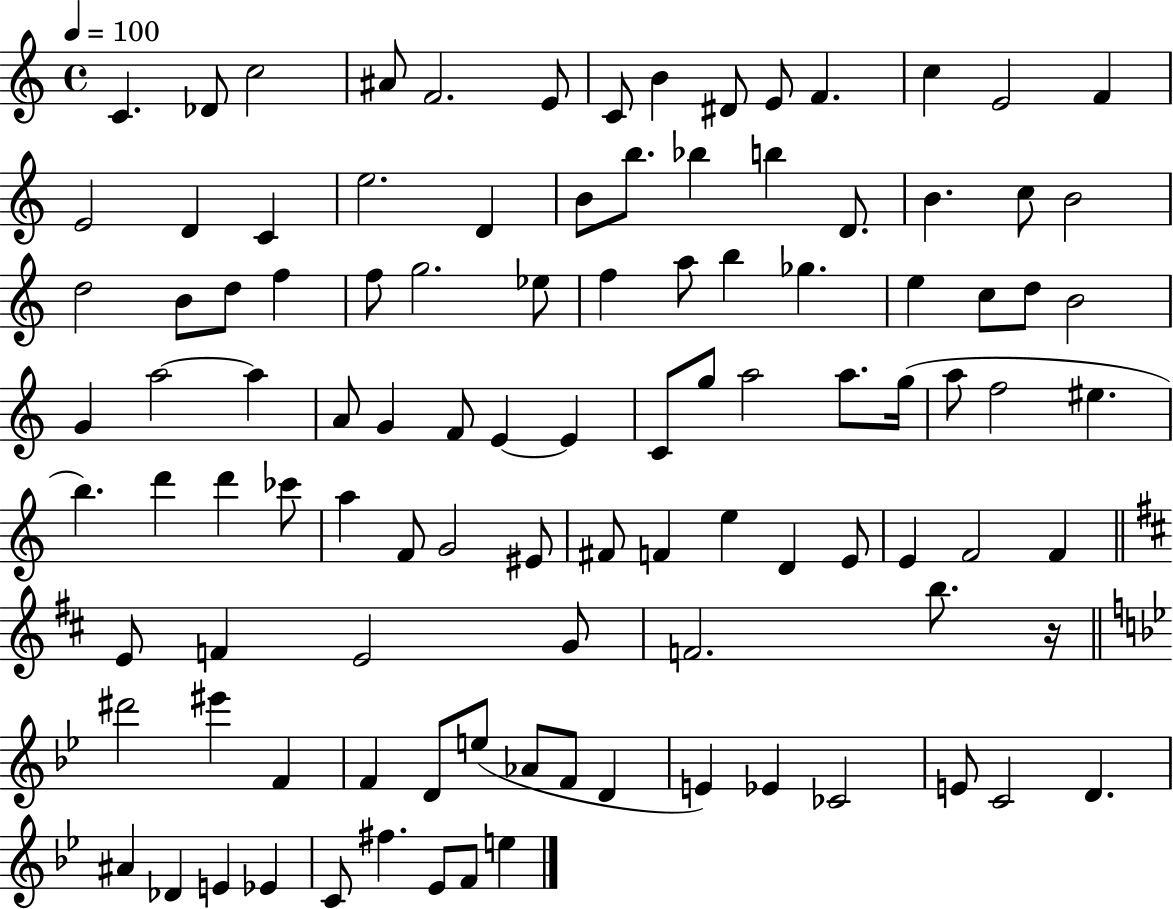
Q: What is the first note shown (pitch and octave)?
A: C4